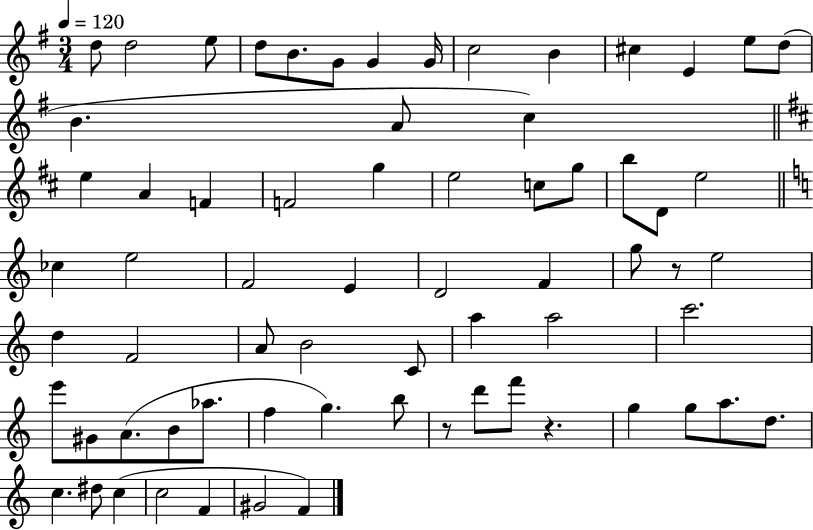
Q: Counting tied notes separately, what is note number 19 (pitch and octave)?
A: A4